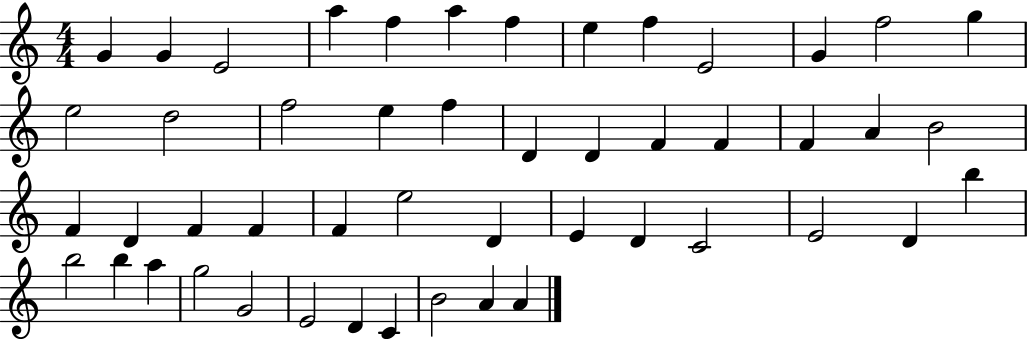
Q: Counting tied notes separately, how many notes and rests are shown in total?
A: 49